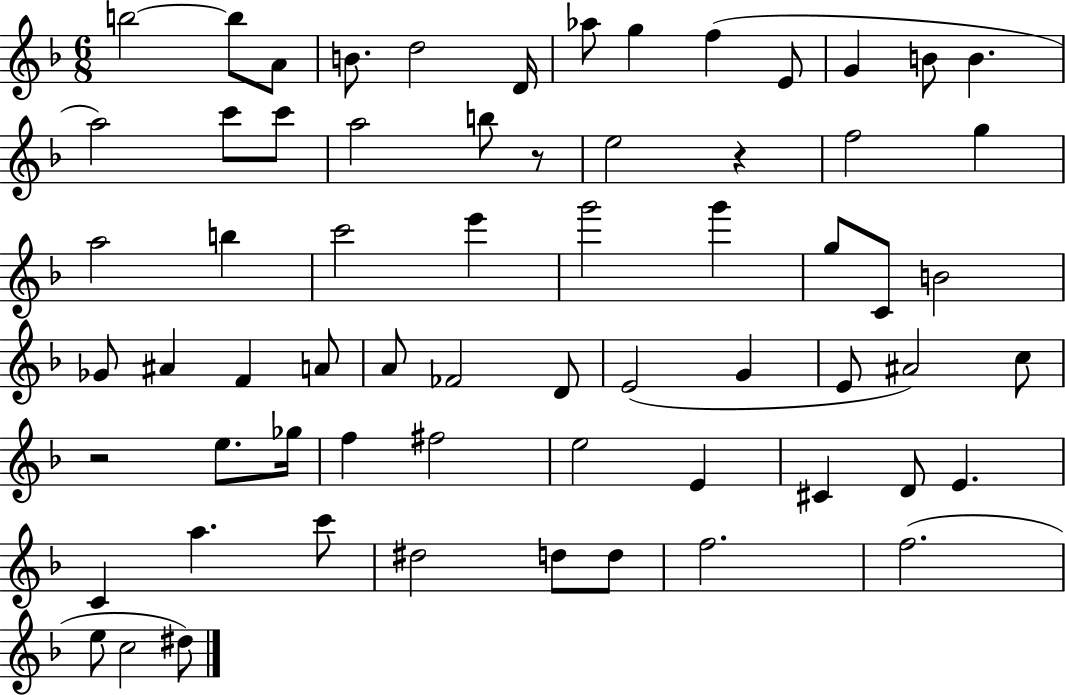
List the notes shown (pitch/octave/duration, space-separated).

B5/h B5/e A4/e B4/e. D5/h D4/s Ab5/e G5/q F5/q E4/e G4/q B4/e B4/q. A5/h C6/e C6/e A5/h B5/e R/e E5/h R/q F5/h G5/q A5/h B5/q C6/h E6/q G6/h G6/q G5/e C4/e B4/h Gb4/e A#4/q F4/q A4/e A4/e Fb4/h D4/e E4/h G4/q E4/e A#4/h C5/e R/h E5/e. Gb5/s F5/q F#5/h E5/h E4/q C#4/q D4/e E4/q. C4/q A5/q. C6/e D#5/h D5/e D5/e F5/h. F5/h. E5/e C5/h D#5/e